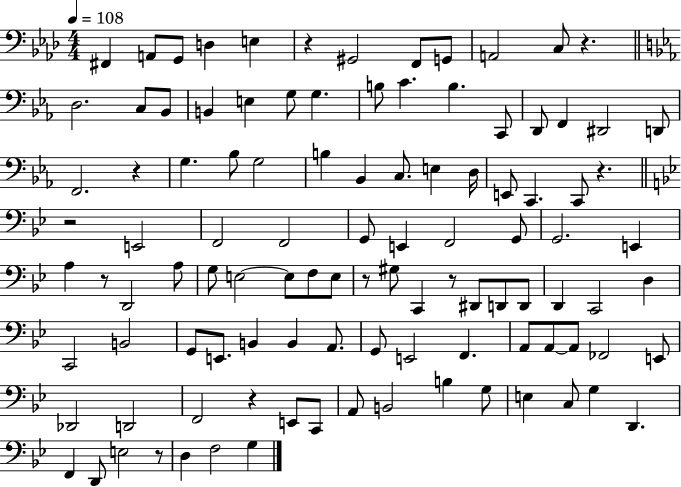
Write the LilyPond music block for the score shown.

{
  \clef bass
  \numericTimeSignature
  \time 4/4
  \key aes \major
  \tempo 4 = 108
  fis,4 a,8 g,8 d4 e4 | r4 gis,2 f,8 g,8 | a,2 c8 r4. | \bar "||" \break \key ees \major d2. c8 bes,8 | b,4 e4 g8 g4. | b8 c'4. b4. c,8 | d,8 f,4 dis,2 d,8 | \break f,2. r4 | g4. bes8 g2 | b4 bes,4 c8. e4 d16 | e,8 c,4. c,8 r4. | \break \bar "||" \break \key bes \major r2 e,2 | f,2 f,2 | g,8 e,4 f,2 g,8 | g,2. e,4 | \break a4 r8 d,2 a8 | g8 e2~ e8 f8 e8 | r8 gis8 c,4 r8 dis,8 d,8 d,8 | d,4 c,2 d4 | \break c,2 b,2 | g,8 e,8. b,4 b,4 a,8. | g,8 e,2 f,4. | a,8 a,8~ a,8 fes,2 e,8 | \break des,2 d,2 | f,2 r4 e,8 c,8 | a,8 b,2 b4 g8 | e4 c8 g4 d,4. | \break f,4 d,8 e2 r8 | d4 f2 g4 | \bar "|."
}